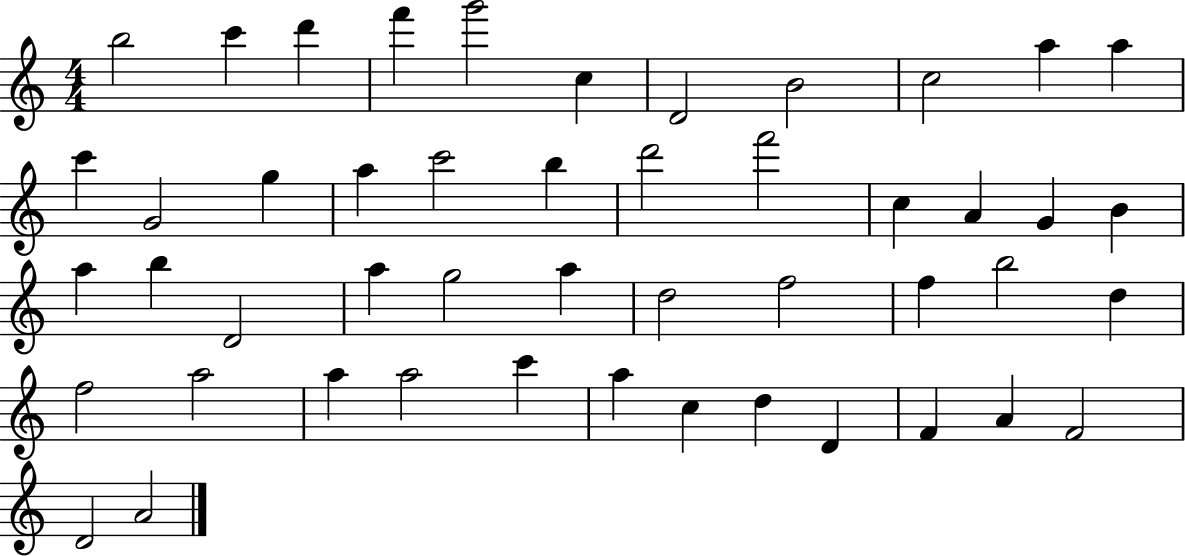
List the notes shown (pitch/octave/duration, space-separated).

B5/h C6/q D6/q F6/q G6/h C5/q D4/h B4/h C5/h A5/q A5/q C6/q G4/h G5/q A5/q C6/h B5/q D6/h F6/h C5/q A4/q G4/q B4/q A5/q B5/q D4/h A5/q G5/h A5/q D5/h F5/h F5/q B5/h D5/q F5/h A5/h A5/q A5/h C6/q A5/q C5/q D5/q D4/q F4/q A4/q F4/h D4/h A4/h